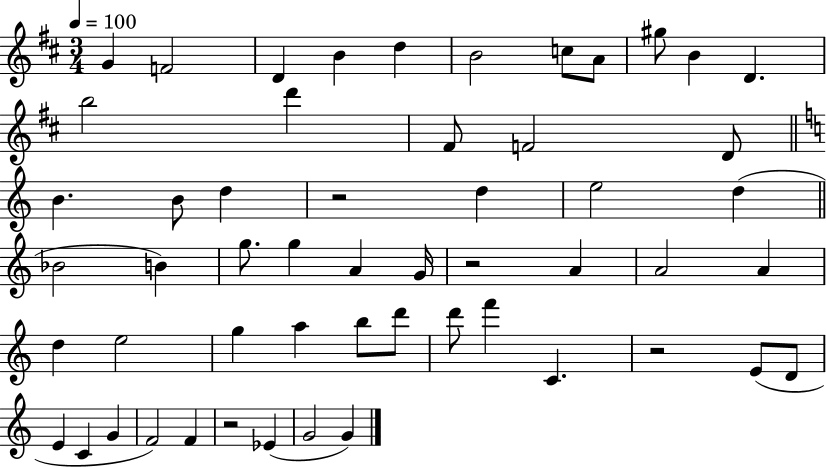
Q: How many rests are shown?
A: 4